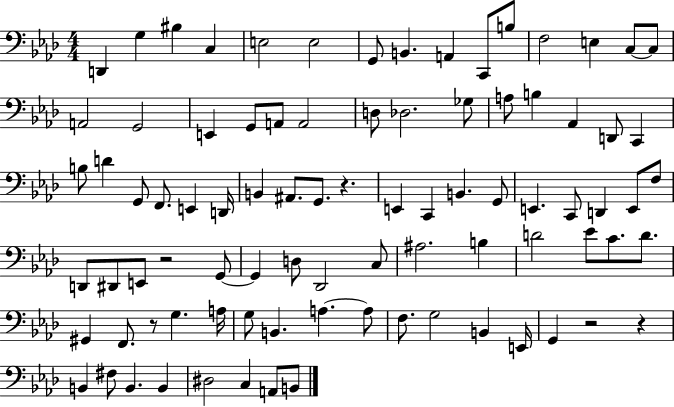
{
  \clef bass
  \numericTimeSignature
  \time 4/4
  \key aes \major
  d,4 g4 bis4 c4 | e2 e2 | g,8 b,4. a,4 c,8 b8 | f2 e4 c8~ c8 | \break a,2 g,2 | e,4 g,8 a,8 a,2 | d8 des2. ges8 | a8 b4 aes,4 d,8 c,4 | \break b8 d'4 g,8 f,8. e,4 d,16 | b,4 ais,8. g,8. r4. | e,4 c,4 b,4. g,8 | e,4. c,8 d,4 e,8 f8 | \break d,8 dis,8 e,8 r2 g,8~ | g,4 d8 des,2 c8 | ais2. b4 | d'2 ees'8 c'8. d'8. | \break gis,4 f,8. r8 g4. a16 | g8 b,4. a4.~ a8 | f8. g2 b,4 e,16 | g,4 r2 r4 | \break b,4 fis8 b,4. b,4 | dis2 c4 a,8 b,8 | \bar "|."
}